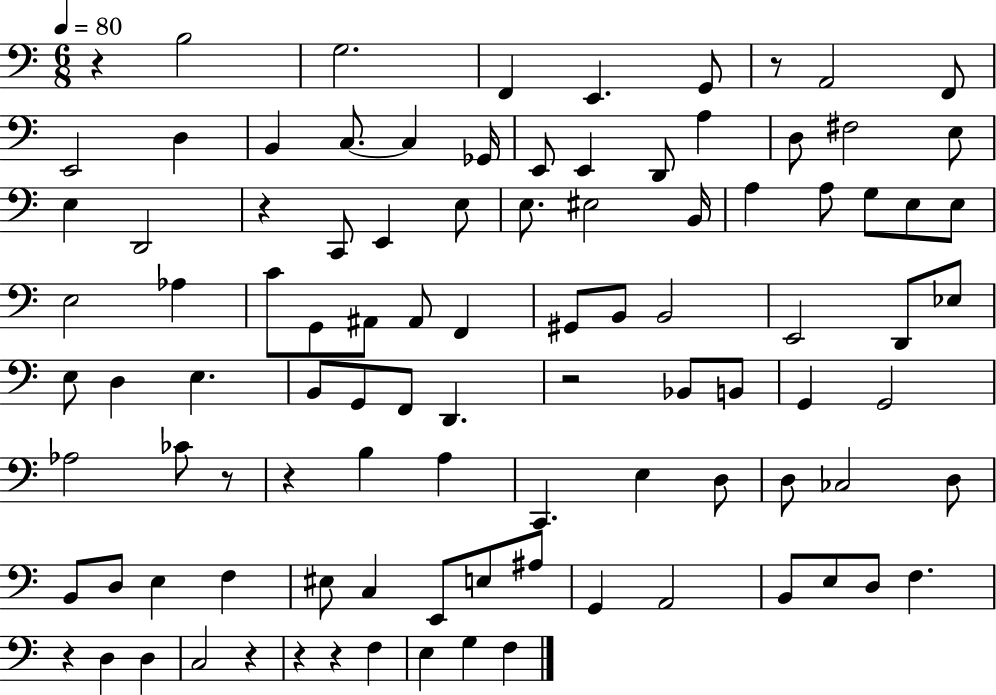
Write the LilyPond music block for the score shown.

{
  \clef bass
  \numericTimeSignature
  \time 6/8
  \key c \major
  \tempo 4 = 80
  r4 b2 | g2. | f,4 e,4. g,8 | r8 a,2 f,8 | \break e,2 d4 | b,4 c8.~ c4 ges,16 | e,8 e,4 d,8 a4 | d8 fis2 e8 | \break e4 d,2 | r4 c,8 e,4 e8 | e8. eis2 b,16 | a4 a8 g8 e8 e8 | \break e2 aes4 | c'8 g,8 ais,8 ais,8 f,4 | gis,8 b,8 b,2 | e,2 d,8 ees8 | \break e8 d4 e4. | b,8 g,8 f,8 d,4. | r2 bes,8 b,8 | g,4 g,2 | \break aes2 ces'8 r8 | r4 b4 a4 | c,4. e4 d8 | d8 ces2 d8 | \break b,8 d8 e4 f4 | eis8 c4 e,8 e8 ais8 | g,4 a,2 | b,8 e8 d8 f4. | \break r4 d4 d4 | c2 r4 | r4 r4 f4 | e4 g4 f4 | \break \bar "|."
}